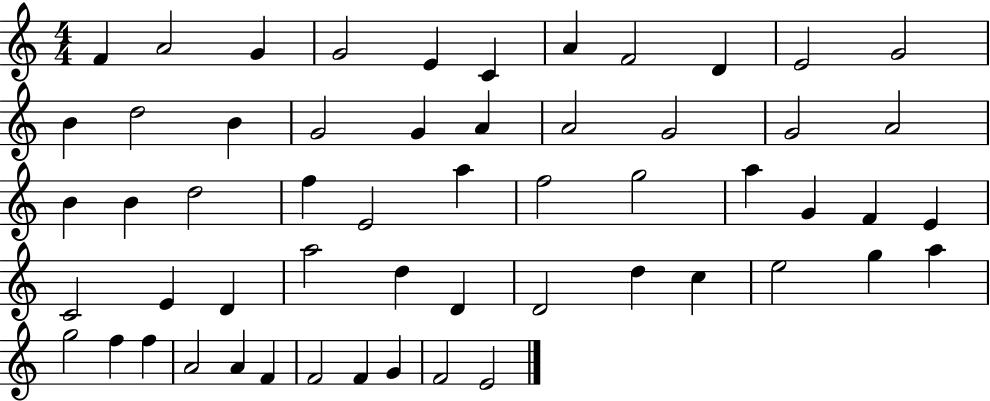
X:1
T:
M:4/4
L:1/8
K:C
F2 A4 G2 | G4 E2 C2 | A2 F4 D2 | E4 G4 |
B2 d4 B2 | G4 G2 A2 | A4 G4 | G4 A4 |
B2 B2 d4 | f2 E4 a2 | f4 g4 | a2 G2 F2 E2 |
C4 E2 D2 | a4 d2 D2 | D4 d2 c2 | e4 g2 a2 |
g4 f2 f2 | A4 A2 F2 | F4 F2 G2 | F4 E4 |]